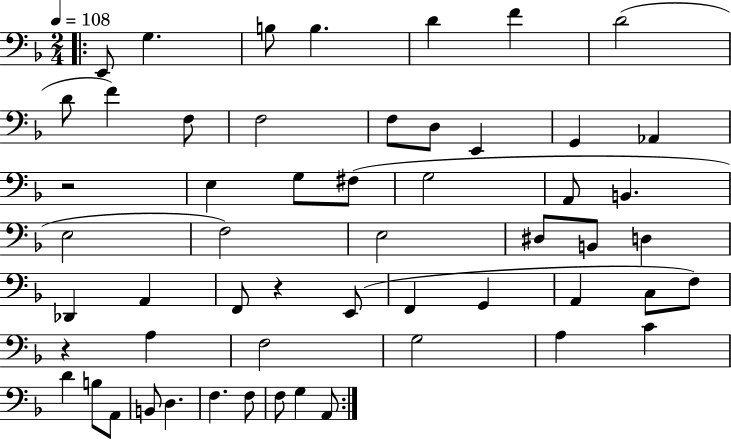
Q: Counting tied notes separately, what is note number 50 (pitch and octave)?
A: F3